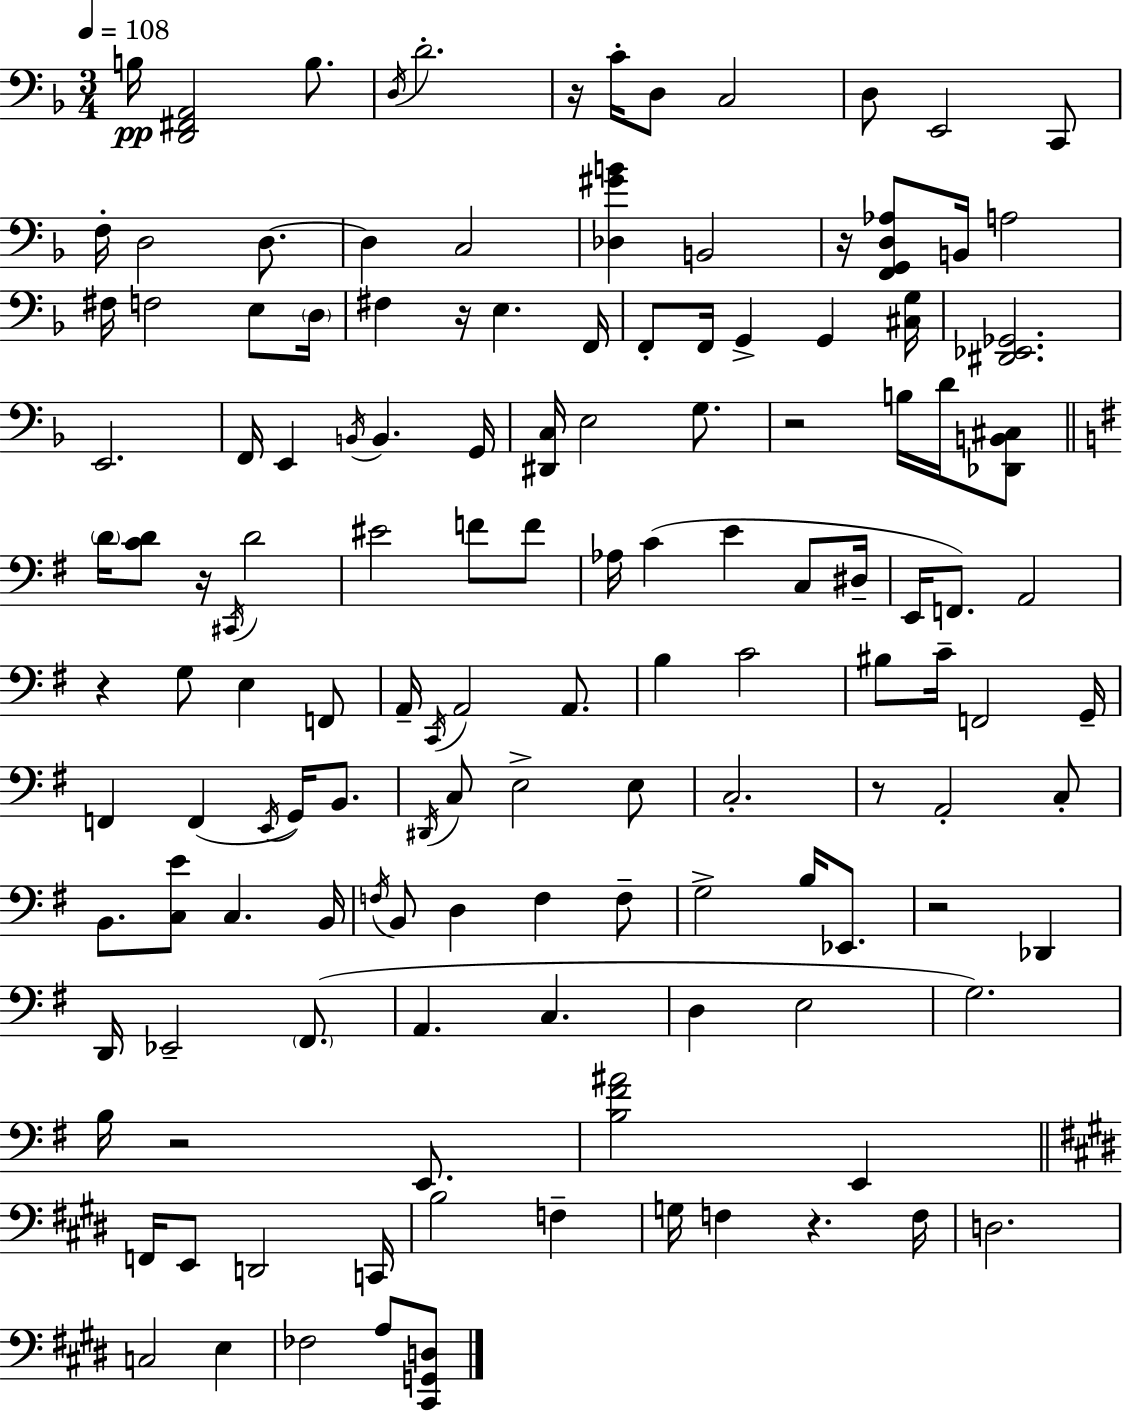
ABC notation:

X:1
T:
M:3/4
L:1/8
Q:1/4=108
K:F clef=bass
!pp!=B,/2 [D,,^F,,A,,]4 =B,3/2 | {/D,/2} .D6 | z/2 .C/2 D, C,4 | D, E,,4 C,, |
.F,/2 D,4 D,3/2- | D,2 C,4 | [_D,^G=B]2 =B,,4 | z/2 [F,,G,,D,_A,] =B,,/2 =A,4 |
^F,/2 =F,4 E, D,/2 | ^F,2 z/2 E,3 =F,,/2 | .F,, F,,/2 !accent!G,,2 G,,2 [^C,G,]/2 | [^D,,_E,,_G,,]6 |
E,,6 | F,,/2 E,,2 {/=B,,/2} =B,,3 G,,/2 | [^D,,C,]/2 E,4 G,3/2 | z4 =B,/2 D/2 [_D,,=B,,^C,] ||
K:G clef=bass
D/2 [CD] z/2 {/^C,,/2} D4 | ^E4 =F =F | _A,/2 (C2 E2 C, !tenuto!^D,/2 | E,,/2 =F,,3/2) A,,4 |
z2 G, E,2 =F,, | !tenuto!A,,/2 {/C,,/2} A,,4 A,,3/2 | B,2 C4 | ^B, !tenuto!C/2 =F,,4 !tenuto!G,,/2 |
=F,,2 (=F,,2 {/E,,/2} G,,/2) B,,3/2 | {/^D,,/2} C, !accent!E,4 E, | .C,6 | z .A,,4 .C, |
B,,3/2 [C,E] C,3 B,,/2 | {/=F,/2} B,, D,2 =F,2 !tenuto!=F, | !accent!G,4 B,/2 _E,,3/2 | z4 _D,,2 |
D,,/2 !tenuto!_E,,4 (F,,3/2 | A,,3 C,3 | D,2 E,4 | G,6) |
B,/2 z4 E,,3/2 | [B,F^A]4 E,,2 ||
K:E clef=bass
=F,,/2 E,, =D,,4 =C,,/2 | B,4 !tenuto!=F,2 | =G,/2 =F,2 z3 =F,/2 | =D,6 |
=C,4 E,2 | _F,4 A, [C,,=G,,=D,] |]